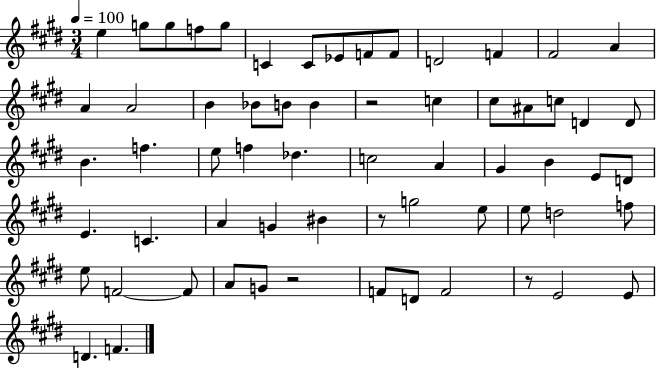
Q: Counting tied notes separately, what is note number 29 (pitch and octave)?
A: E5